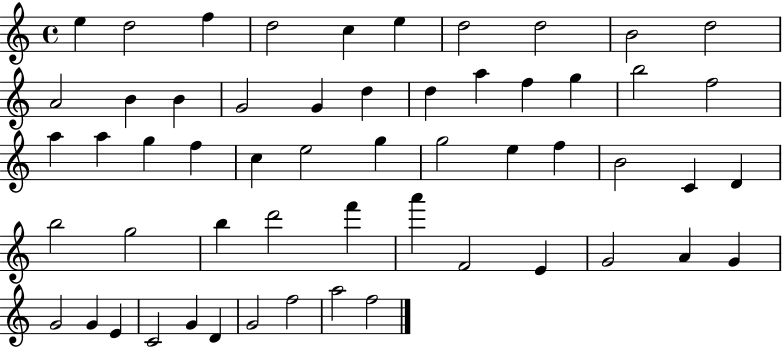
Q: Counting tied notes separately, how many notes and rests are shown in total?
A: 56